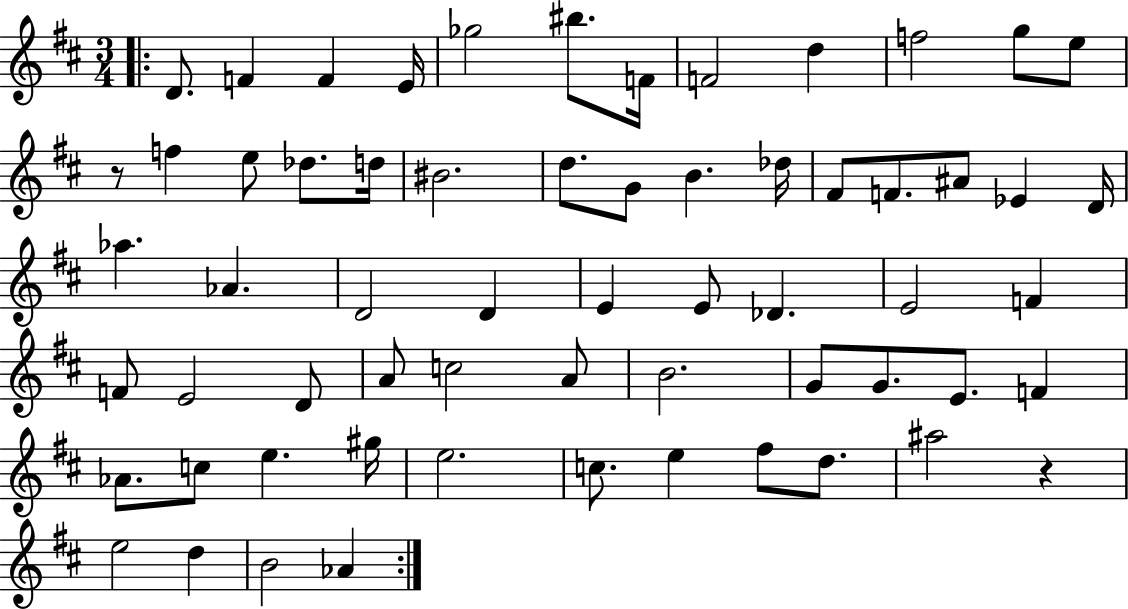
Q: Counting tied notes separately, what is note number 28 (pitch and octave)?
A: Ab4